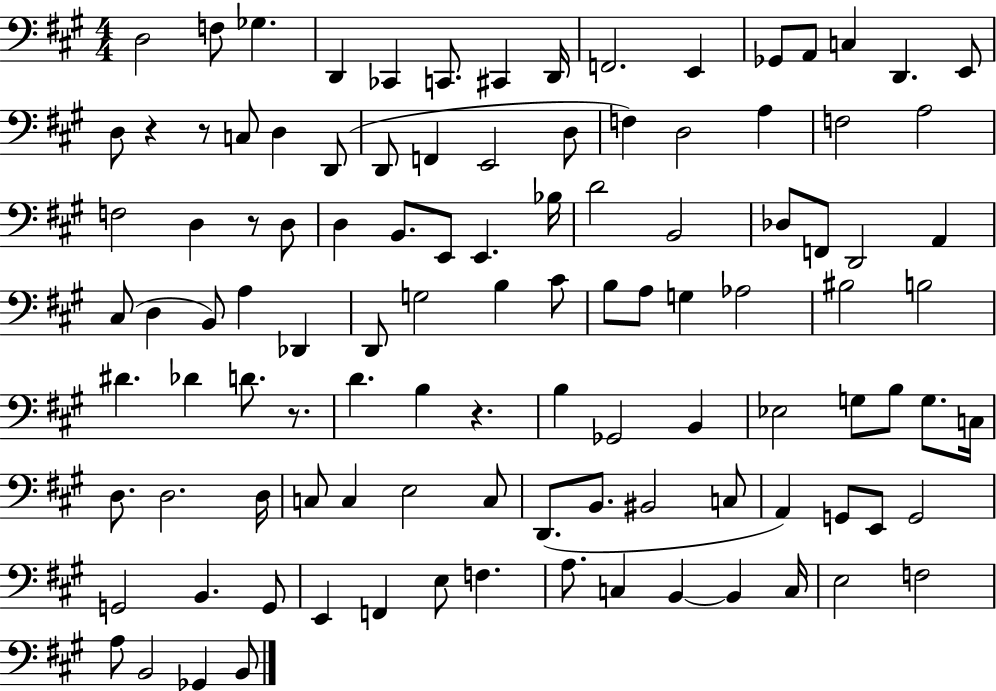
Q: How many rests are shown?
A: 5